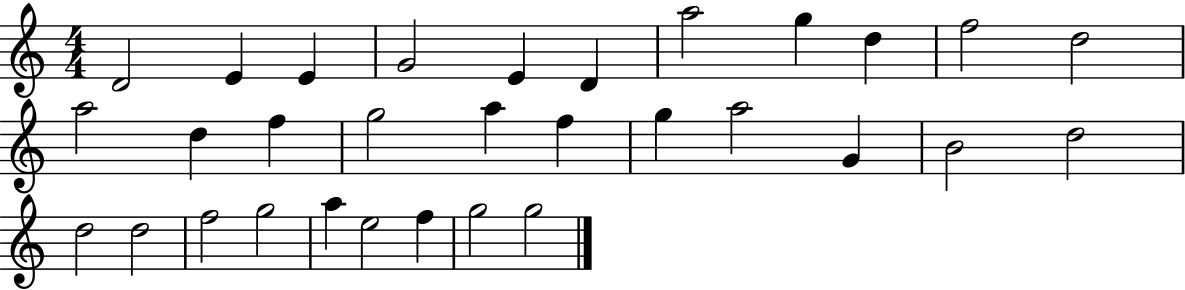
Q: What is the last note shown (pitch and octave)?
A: G5